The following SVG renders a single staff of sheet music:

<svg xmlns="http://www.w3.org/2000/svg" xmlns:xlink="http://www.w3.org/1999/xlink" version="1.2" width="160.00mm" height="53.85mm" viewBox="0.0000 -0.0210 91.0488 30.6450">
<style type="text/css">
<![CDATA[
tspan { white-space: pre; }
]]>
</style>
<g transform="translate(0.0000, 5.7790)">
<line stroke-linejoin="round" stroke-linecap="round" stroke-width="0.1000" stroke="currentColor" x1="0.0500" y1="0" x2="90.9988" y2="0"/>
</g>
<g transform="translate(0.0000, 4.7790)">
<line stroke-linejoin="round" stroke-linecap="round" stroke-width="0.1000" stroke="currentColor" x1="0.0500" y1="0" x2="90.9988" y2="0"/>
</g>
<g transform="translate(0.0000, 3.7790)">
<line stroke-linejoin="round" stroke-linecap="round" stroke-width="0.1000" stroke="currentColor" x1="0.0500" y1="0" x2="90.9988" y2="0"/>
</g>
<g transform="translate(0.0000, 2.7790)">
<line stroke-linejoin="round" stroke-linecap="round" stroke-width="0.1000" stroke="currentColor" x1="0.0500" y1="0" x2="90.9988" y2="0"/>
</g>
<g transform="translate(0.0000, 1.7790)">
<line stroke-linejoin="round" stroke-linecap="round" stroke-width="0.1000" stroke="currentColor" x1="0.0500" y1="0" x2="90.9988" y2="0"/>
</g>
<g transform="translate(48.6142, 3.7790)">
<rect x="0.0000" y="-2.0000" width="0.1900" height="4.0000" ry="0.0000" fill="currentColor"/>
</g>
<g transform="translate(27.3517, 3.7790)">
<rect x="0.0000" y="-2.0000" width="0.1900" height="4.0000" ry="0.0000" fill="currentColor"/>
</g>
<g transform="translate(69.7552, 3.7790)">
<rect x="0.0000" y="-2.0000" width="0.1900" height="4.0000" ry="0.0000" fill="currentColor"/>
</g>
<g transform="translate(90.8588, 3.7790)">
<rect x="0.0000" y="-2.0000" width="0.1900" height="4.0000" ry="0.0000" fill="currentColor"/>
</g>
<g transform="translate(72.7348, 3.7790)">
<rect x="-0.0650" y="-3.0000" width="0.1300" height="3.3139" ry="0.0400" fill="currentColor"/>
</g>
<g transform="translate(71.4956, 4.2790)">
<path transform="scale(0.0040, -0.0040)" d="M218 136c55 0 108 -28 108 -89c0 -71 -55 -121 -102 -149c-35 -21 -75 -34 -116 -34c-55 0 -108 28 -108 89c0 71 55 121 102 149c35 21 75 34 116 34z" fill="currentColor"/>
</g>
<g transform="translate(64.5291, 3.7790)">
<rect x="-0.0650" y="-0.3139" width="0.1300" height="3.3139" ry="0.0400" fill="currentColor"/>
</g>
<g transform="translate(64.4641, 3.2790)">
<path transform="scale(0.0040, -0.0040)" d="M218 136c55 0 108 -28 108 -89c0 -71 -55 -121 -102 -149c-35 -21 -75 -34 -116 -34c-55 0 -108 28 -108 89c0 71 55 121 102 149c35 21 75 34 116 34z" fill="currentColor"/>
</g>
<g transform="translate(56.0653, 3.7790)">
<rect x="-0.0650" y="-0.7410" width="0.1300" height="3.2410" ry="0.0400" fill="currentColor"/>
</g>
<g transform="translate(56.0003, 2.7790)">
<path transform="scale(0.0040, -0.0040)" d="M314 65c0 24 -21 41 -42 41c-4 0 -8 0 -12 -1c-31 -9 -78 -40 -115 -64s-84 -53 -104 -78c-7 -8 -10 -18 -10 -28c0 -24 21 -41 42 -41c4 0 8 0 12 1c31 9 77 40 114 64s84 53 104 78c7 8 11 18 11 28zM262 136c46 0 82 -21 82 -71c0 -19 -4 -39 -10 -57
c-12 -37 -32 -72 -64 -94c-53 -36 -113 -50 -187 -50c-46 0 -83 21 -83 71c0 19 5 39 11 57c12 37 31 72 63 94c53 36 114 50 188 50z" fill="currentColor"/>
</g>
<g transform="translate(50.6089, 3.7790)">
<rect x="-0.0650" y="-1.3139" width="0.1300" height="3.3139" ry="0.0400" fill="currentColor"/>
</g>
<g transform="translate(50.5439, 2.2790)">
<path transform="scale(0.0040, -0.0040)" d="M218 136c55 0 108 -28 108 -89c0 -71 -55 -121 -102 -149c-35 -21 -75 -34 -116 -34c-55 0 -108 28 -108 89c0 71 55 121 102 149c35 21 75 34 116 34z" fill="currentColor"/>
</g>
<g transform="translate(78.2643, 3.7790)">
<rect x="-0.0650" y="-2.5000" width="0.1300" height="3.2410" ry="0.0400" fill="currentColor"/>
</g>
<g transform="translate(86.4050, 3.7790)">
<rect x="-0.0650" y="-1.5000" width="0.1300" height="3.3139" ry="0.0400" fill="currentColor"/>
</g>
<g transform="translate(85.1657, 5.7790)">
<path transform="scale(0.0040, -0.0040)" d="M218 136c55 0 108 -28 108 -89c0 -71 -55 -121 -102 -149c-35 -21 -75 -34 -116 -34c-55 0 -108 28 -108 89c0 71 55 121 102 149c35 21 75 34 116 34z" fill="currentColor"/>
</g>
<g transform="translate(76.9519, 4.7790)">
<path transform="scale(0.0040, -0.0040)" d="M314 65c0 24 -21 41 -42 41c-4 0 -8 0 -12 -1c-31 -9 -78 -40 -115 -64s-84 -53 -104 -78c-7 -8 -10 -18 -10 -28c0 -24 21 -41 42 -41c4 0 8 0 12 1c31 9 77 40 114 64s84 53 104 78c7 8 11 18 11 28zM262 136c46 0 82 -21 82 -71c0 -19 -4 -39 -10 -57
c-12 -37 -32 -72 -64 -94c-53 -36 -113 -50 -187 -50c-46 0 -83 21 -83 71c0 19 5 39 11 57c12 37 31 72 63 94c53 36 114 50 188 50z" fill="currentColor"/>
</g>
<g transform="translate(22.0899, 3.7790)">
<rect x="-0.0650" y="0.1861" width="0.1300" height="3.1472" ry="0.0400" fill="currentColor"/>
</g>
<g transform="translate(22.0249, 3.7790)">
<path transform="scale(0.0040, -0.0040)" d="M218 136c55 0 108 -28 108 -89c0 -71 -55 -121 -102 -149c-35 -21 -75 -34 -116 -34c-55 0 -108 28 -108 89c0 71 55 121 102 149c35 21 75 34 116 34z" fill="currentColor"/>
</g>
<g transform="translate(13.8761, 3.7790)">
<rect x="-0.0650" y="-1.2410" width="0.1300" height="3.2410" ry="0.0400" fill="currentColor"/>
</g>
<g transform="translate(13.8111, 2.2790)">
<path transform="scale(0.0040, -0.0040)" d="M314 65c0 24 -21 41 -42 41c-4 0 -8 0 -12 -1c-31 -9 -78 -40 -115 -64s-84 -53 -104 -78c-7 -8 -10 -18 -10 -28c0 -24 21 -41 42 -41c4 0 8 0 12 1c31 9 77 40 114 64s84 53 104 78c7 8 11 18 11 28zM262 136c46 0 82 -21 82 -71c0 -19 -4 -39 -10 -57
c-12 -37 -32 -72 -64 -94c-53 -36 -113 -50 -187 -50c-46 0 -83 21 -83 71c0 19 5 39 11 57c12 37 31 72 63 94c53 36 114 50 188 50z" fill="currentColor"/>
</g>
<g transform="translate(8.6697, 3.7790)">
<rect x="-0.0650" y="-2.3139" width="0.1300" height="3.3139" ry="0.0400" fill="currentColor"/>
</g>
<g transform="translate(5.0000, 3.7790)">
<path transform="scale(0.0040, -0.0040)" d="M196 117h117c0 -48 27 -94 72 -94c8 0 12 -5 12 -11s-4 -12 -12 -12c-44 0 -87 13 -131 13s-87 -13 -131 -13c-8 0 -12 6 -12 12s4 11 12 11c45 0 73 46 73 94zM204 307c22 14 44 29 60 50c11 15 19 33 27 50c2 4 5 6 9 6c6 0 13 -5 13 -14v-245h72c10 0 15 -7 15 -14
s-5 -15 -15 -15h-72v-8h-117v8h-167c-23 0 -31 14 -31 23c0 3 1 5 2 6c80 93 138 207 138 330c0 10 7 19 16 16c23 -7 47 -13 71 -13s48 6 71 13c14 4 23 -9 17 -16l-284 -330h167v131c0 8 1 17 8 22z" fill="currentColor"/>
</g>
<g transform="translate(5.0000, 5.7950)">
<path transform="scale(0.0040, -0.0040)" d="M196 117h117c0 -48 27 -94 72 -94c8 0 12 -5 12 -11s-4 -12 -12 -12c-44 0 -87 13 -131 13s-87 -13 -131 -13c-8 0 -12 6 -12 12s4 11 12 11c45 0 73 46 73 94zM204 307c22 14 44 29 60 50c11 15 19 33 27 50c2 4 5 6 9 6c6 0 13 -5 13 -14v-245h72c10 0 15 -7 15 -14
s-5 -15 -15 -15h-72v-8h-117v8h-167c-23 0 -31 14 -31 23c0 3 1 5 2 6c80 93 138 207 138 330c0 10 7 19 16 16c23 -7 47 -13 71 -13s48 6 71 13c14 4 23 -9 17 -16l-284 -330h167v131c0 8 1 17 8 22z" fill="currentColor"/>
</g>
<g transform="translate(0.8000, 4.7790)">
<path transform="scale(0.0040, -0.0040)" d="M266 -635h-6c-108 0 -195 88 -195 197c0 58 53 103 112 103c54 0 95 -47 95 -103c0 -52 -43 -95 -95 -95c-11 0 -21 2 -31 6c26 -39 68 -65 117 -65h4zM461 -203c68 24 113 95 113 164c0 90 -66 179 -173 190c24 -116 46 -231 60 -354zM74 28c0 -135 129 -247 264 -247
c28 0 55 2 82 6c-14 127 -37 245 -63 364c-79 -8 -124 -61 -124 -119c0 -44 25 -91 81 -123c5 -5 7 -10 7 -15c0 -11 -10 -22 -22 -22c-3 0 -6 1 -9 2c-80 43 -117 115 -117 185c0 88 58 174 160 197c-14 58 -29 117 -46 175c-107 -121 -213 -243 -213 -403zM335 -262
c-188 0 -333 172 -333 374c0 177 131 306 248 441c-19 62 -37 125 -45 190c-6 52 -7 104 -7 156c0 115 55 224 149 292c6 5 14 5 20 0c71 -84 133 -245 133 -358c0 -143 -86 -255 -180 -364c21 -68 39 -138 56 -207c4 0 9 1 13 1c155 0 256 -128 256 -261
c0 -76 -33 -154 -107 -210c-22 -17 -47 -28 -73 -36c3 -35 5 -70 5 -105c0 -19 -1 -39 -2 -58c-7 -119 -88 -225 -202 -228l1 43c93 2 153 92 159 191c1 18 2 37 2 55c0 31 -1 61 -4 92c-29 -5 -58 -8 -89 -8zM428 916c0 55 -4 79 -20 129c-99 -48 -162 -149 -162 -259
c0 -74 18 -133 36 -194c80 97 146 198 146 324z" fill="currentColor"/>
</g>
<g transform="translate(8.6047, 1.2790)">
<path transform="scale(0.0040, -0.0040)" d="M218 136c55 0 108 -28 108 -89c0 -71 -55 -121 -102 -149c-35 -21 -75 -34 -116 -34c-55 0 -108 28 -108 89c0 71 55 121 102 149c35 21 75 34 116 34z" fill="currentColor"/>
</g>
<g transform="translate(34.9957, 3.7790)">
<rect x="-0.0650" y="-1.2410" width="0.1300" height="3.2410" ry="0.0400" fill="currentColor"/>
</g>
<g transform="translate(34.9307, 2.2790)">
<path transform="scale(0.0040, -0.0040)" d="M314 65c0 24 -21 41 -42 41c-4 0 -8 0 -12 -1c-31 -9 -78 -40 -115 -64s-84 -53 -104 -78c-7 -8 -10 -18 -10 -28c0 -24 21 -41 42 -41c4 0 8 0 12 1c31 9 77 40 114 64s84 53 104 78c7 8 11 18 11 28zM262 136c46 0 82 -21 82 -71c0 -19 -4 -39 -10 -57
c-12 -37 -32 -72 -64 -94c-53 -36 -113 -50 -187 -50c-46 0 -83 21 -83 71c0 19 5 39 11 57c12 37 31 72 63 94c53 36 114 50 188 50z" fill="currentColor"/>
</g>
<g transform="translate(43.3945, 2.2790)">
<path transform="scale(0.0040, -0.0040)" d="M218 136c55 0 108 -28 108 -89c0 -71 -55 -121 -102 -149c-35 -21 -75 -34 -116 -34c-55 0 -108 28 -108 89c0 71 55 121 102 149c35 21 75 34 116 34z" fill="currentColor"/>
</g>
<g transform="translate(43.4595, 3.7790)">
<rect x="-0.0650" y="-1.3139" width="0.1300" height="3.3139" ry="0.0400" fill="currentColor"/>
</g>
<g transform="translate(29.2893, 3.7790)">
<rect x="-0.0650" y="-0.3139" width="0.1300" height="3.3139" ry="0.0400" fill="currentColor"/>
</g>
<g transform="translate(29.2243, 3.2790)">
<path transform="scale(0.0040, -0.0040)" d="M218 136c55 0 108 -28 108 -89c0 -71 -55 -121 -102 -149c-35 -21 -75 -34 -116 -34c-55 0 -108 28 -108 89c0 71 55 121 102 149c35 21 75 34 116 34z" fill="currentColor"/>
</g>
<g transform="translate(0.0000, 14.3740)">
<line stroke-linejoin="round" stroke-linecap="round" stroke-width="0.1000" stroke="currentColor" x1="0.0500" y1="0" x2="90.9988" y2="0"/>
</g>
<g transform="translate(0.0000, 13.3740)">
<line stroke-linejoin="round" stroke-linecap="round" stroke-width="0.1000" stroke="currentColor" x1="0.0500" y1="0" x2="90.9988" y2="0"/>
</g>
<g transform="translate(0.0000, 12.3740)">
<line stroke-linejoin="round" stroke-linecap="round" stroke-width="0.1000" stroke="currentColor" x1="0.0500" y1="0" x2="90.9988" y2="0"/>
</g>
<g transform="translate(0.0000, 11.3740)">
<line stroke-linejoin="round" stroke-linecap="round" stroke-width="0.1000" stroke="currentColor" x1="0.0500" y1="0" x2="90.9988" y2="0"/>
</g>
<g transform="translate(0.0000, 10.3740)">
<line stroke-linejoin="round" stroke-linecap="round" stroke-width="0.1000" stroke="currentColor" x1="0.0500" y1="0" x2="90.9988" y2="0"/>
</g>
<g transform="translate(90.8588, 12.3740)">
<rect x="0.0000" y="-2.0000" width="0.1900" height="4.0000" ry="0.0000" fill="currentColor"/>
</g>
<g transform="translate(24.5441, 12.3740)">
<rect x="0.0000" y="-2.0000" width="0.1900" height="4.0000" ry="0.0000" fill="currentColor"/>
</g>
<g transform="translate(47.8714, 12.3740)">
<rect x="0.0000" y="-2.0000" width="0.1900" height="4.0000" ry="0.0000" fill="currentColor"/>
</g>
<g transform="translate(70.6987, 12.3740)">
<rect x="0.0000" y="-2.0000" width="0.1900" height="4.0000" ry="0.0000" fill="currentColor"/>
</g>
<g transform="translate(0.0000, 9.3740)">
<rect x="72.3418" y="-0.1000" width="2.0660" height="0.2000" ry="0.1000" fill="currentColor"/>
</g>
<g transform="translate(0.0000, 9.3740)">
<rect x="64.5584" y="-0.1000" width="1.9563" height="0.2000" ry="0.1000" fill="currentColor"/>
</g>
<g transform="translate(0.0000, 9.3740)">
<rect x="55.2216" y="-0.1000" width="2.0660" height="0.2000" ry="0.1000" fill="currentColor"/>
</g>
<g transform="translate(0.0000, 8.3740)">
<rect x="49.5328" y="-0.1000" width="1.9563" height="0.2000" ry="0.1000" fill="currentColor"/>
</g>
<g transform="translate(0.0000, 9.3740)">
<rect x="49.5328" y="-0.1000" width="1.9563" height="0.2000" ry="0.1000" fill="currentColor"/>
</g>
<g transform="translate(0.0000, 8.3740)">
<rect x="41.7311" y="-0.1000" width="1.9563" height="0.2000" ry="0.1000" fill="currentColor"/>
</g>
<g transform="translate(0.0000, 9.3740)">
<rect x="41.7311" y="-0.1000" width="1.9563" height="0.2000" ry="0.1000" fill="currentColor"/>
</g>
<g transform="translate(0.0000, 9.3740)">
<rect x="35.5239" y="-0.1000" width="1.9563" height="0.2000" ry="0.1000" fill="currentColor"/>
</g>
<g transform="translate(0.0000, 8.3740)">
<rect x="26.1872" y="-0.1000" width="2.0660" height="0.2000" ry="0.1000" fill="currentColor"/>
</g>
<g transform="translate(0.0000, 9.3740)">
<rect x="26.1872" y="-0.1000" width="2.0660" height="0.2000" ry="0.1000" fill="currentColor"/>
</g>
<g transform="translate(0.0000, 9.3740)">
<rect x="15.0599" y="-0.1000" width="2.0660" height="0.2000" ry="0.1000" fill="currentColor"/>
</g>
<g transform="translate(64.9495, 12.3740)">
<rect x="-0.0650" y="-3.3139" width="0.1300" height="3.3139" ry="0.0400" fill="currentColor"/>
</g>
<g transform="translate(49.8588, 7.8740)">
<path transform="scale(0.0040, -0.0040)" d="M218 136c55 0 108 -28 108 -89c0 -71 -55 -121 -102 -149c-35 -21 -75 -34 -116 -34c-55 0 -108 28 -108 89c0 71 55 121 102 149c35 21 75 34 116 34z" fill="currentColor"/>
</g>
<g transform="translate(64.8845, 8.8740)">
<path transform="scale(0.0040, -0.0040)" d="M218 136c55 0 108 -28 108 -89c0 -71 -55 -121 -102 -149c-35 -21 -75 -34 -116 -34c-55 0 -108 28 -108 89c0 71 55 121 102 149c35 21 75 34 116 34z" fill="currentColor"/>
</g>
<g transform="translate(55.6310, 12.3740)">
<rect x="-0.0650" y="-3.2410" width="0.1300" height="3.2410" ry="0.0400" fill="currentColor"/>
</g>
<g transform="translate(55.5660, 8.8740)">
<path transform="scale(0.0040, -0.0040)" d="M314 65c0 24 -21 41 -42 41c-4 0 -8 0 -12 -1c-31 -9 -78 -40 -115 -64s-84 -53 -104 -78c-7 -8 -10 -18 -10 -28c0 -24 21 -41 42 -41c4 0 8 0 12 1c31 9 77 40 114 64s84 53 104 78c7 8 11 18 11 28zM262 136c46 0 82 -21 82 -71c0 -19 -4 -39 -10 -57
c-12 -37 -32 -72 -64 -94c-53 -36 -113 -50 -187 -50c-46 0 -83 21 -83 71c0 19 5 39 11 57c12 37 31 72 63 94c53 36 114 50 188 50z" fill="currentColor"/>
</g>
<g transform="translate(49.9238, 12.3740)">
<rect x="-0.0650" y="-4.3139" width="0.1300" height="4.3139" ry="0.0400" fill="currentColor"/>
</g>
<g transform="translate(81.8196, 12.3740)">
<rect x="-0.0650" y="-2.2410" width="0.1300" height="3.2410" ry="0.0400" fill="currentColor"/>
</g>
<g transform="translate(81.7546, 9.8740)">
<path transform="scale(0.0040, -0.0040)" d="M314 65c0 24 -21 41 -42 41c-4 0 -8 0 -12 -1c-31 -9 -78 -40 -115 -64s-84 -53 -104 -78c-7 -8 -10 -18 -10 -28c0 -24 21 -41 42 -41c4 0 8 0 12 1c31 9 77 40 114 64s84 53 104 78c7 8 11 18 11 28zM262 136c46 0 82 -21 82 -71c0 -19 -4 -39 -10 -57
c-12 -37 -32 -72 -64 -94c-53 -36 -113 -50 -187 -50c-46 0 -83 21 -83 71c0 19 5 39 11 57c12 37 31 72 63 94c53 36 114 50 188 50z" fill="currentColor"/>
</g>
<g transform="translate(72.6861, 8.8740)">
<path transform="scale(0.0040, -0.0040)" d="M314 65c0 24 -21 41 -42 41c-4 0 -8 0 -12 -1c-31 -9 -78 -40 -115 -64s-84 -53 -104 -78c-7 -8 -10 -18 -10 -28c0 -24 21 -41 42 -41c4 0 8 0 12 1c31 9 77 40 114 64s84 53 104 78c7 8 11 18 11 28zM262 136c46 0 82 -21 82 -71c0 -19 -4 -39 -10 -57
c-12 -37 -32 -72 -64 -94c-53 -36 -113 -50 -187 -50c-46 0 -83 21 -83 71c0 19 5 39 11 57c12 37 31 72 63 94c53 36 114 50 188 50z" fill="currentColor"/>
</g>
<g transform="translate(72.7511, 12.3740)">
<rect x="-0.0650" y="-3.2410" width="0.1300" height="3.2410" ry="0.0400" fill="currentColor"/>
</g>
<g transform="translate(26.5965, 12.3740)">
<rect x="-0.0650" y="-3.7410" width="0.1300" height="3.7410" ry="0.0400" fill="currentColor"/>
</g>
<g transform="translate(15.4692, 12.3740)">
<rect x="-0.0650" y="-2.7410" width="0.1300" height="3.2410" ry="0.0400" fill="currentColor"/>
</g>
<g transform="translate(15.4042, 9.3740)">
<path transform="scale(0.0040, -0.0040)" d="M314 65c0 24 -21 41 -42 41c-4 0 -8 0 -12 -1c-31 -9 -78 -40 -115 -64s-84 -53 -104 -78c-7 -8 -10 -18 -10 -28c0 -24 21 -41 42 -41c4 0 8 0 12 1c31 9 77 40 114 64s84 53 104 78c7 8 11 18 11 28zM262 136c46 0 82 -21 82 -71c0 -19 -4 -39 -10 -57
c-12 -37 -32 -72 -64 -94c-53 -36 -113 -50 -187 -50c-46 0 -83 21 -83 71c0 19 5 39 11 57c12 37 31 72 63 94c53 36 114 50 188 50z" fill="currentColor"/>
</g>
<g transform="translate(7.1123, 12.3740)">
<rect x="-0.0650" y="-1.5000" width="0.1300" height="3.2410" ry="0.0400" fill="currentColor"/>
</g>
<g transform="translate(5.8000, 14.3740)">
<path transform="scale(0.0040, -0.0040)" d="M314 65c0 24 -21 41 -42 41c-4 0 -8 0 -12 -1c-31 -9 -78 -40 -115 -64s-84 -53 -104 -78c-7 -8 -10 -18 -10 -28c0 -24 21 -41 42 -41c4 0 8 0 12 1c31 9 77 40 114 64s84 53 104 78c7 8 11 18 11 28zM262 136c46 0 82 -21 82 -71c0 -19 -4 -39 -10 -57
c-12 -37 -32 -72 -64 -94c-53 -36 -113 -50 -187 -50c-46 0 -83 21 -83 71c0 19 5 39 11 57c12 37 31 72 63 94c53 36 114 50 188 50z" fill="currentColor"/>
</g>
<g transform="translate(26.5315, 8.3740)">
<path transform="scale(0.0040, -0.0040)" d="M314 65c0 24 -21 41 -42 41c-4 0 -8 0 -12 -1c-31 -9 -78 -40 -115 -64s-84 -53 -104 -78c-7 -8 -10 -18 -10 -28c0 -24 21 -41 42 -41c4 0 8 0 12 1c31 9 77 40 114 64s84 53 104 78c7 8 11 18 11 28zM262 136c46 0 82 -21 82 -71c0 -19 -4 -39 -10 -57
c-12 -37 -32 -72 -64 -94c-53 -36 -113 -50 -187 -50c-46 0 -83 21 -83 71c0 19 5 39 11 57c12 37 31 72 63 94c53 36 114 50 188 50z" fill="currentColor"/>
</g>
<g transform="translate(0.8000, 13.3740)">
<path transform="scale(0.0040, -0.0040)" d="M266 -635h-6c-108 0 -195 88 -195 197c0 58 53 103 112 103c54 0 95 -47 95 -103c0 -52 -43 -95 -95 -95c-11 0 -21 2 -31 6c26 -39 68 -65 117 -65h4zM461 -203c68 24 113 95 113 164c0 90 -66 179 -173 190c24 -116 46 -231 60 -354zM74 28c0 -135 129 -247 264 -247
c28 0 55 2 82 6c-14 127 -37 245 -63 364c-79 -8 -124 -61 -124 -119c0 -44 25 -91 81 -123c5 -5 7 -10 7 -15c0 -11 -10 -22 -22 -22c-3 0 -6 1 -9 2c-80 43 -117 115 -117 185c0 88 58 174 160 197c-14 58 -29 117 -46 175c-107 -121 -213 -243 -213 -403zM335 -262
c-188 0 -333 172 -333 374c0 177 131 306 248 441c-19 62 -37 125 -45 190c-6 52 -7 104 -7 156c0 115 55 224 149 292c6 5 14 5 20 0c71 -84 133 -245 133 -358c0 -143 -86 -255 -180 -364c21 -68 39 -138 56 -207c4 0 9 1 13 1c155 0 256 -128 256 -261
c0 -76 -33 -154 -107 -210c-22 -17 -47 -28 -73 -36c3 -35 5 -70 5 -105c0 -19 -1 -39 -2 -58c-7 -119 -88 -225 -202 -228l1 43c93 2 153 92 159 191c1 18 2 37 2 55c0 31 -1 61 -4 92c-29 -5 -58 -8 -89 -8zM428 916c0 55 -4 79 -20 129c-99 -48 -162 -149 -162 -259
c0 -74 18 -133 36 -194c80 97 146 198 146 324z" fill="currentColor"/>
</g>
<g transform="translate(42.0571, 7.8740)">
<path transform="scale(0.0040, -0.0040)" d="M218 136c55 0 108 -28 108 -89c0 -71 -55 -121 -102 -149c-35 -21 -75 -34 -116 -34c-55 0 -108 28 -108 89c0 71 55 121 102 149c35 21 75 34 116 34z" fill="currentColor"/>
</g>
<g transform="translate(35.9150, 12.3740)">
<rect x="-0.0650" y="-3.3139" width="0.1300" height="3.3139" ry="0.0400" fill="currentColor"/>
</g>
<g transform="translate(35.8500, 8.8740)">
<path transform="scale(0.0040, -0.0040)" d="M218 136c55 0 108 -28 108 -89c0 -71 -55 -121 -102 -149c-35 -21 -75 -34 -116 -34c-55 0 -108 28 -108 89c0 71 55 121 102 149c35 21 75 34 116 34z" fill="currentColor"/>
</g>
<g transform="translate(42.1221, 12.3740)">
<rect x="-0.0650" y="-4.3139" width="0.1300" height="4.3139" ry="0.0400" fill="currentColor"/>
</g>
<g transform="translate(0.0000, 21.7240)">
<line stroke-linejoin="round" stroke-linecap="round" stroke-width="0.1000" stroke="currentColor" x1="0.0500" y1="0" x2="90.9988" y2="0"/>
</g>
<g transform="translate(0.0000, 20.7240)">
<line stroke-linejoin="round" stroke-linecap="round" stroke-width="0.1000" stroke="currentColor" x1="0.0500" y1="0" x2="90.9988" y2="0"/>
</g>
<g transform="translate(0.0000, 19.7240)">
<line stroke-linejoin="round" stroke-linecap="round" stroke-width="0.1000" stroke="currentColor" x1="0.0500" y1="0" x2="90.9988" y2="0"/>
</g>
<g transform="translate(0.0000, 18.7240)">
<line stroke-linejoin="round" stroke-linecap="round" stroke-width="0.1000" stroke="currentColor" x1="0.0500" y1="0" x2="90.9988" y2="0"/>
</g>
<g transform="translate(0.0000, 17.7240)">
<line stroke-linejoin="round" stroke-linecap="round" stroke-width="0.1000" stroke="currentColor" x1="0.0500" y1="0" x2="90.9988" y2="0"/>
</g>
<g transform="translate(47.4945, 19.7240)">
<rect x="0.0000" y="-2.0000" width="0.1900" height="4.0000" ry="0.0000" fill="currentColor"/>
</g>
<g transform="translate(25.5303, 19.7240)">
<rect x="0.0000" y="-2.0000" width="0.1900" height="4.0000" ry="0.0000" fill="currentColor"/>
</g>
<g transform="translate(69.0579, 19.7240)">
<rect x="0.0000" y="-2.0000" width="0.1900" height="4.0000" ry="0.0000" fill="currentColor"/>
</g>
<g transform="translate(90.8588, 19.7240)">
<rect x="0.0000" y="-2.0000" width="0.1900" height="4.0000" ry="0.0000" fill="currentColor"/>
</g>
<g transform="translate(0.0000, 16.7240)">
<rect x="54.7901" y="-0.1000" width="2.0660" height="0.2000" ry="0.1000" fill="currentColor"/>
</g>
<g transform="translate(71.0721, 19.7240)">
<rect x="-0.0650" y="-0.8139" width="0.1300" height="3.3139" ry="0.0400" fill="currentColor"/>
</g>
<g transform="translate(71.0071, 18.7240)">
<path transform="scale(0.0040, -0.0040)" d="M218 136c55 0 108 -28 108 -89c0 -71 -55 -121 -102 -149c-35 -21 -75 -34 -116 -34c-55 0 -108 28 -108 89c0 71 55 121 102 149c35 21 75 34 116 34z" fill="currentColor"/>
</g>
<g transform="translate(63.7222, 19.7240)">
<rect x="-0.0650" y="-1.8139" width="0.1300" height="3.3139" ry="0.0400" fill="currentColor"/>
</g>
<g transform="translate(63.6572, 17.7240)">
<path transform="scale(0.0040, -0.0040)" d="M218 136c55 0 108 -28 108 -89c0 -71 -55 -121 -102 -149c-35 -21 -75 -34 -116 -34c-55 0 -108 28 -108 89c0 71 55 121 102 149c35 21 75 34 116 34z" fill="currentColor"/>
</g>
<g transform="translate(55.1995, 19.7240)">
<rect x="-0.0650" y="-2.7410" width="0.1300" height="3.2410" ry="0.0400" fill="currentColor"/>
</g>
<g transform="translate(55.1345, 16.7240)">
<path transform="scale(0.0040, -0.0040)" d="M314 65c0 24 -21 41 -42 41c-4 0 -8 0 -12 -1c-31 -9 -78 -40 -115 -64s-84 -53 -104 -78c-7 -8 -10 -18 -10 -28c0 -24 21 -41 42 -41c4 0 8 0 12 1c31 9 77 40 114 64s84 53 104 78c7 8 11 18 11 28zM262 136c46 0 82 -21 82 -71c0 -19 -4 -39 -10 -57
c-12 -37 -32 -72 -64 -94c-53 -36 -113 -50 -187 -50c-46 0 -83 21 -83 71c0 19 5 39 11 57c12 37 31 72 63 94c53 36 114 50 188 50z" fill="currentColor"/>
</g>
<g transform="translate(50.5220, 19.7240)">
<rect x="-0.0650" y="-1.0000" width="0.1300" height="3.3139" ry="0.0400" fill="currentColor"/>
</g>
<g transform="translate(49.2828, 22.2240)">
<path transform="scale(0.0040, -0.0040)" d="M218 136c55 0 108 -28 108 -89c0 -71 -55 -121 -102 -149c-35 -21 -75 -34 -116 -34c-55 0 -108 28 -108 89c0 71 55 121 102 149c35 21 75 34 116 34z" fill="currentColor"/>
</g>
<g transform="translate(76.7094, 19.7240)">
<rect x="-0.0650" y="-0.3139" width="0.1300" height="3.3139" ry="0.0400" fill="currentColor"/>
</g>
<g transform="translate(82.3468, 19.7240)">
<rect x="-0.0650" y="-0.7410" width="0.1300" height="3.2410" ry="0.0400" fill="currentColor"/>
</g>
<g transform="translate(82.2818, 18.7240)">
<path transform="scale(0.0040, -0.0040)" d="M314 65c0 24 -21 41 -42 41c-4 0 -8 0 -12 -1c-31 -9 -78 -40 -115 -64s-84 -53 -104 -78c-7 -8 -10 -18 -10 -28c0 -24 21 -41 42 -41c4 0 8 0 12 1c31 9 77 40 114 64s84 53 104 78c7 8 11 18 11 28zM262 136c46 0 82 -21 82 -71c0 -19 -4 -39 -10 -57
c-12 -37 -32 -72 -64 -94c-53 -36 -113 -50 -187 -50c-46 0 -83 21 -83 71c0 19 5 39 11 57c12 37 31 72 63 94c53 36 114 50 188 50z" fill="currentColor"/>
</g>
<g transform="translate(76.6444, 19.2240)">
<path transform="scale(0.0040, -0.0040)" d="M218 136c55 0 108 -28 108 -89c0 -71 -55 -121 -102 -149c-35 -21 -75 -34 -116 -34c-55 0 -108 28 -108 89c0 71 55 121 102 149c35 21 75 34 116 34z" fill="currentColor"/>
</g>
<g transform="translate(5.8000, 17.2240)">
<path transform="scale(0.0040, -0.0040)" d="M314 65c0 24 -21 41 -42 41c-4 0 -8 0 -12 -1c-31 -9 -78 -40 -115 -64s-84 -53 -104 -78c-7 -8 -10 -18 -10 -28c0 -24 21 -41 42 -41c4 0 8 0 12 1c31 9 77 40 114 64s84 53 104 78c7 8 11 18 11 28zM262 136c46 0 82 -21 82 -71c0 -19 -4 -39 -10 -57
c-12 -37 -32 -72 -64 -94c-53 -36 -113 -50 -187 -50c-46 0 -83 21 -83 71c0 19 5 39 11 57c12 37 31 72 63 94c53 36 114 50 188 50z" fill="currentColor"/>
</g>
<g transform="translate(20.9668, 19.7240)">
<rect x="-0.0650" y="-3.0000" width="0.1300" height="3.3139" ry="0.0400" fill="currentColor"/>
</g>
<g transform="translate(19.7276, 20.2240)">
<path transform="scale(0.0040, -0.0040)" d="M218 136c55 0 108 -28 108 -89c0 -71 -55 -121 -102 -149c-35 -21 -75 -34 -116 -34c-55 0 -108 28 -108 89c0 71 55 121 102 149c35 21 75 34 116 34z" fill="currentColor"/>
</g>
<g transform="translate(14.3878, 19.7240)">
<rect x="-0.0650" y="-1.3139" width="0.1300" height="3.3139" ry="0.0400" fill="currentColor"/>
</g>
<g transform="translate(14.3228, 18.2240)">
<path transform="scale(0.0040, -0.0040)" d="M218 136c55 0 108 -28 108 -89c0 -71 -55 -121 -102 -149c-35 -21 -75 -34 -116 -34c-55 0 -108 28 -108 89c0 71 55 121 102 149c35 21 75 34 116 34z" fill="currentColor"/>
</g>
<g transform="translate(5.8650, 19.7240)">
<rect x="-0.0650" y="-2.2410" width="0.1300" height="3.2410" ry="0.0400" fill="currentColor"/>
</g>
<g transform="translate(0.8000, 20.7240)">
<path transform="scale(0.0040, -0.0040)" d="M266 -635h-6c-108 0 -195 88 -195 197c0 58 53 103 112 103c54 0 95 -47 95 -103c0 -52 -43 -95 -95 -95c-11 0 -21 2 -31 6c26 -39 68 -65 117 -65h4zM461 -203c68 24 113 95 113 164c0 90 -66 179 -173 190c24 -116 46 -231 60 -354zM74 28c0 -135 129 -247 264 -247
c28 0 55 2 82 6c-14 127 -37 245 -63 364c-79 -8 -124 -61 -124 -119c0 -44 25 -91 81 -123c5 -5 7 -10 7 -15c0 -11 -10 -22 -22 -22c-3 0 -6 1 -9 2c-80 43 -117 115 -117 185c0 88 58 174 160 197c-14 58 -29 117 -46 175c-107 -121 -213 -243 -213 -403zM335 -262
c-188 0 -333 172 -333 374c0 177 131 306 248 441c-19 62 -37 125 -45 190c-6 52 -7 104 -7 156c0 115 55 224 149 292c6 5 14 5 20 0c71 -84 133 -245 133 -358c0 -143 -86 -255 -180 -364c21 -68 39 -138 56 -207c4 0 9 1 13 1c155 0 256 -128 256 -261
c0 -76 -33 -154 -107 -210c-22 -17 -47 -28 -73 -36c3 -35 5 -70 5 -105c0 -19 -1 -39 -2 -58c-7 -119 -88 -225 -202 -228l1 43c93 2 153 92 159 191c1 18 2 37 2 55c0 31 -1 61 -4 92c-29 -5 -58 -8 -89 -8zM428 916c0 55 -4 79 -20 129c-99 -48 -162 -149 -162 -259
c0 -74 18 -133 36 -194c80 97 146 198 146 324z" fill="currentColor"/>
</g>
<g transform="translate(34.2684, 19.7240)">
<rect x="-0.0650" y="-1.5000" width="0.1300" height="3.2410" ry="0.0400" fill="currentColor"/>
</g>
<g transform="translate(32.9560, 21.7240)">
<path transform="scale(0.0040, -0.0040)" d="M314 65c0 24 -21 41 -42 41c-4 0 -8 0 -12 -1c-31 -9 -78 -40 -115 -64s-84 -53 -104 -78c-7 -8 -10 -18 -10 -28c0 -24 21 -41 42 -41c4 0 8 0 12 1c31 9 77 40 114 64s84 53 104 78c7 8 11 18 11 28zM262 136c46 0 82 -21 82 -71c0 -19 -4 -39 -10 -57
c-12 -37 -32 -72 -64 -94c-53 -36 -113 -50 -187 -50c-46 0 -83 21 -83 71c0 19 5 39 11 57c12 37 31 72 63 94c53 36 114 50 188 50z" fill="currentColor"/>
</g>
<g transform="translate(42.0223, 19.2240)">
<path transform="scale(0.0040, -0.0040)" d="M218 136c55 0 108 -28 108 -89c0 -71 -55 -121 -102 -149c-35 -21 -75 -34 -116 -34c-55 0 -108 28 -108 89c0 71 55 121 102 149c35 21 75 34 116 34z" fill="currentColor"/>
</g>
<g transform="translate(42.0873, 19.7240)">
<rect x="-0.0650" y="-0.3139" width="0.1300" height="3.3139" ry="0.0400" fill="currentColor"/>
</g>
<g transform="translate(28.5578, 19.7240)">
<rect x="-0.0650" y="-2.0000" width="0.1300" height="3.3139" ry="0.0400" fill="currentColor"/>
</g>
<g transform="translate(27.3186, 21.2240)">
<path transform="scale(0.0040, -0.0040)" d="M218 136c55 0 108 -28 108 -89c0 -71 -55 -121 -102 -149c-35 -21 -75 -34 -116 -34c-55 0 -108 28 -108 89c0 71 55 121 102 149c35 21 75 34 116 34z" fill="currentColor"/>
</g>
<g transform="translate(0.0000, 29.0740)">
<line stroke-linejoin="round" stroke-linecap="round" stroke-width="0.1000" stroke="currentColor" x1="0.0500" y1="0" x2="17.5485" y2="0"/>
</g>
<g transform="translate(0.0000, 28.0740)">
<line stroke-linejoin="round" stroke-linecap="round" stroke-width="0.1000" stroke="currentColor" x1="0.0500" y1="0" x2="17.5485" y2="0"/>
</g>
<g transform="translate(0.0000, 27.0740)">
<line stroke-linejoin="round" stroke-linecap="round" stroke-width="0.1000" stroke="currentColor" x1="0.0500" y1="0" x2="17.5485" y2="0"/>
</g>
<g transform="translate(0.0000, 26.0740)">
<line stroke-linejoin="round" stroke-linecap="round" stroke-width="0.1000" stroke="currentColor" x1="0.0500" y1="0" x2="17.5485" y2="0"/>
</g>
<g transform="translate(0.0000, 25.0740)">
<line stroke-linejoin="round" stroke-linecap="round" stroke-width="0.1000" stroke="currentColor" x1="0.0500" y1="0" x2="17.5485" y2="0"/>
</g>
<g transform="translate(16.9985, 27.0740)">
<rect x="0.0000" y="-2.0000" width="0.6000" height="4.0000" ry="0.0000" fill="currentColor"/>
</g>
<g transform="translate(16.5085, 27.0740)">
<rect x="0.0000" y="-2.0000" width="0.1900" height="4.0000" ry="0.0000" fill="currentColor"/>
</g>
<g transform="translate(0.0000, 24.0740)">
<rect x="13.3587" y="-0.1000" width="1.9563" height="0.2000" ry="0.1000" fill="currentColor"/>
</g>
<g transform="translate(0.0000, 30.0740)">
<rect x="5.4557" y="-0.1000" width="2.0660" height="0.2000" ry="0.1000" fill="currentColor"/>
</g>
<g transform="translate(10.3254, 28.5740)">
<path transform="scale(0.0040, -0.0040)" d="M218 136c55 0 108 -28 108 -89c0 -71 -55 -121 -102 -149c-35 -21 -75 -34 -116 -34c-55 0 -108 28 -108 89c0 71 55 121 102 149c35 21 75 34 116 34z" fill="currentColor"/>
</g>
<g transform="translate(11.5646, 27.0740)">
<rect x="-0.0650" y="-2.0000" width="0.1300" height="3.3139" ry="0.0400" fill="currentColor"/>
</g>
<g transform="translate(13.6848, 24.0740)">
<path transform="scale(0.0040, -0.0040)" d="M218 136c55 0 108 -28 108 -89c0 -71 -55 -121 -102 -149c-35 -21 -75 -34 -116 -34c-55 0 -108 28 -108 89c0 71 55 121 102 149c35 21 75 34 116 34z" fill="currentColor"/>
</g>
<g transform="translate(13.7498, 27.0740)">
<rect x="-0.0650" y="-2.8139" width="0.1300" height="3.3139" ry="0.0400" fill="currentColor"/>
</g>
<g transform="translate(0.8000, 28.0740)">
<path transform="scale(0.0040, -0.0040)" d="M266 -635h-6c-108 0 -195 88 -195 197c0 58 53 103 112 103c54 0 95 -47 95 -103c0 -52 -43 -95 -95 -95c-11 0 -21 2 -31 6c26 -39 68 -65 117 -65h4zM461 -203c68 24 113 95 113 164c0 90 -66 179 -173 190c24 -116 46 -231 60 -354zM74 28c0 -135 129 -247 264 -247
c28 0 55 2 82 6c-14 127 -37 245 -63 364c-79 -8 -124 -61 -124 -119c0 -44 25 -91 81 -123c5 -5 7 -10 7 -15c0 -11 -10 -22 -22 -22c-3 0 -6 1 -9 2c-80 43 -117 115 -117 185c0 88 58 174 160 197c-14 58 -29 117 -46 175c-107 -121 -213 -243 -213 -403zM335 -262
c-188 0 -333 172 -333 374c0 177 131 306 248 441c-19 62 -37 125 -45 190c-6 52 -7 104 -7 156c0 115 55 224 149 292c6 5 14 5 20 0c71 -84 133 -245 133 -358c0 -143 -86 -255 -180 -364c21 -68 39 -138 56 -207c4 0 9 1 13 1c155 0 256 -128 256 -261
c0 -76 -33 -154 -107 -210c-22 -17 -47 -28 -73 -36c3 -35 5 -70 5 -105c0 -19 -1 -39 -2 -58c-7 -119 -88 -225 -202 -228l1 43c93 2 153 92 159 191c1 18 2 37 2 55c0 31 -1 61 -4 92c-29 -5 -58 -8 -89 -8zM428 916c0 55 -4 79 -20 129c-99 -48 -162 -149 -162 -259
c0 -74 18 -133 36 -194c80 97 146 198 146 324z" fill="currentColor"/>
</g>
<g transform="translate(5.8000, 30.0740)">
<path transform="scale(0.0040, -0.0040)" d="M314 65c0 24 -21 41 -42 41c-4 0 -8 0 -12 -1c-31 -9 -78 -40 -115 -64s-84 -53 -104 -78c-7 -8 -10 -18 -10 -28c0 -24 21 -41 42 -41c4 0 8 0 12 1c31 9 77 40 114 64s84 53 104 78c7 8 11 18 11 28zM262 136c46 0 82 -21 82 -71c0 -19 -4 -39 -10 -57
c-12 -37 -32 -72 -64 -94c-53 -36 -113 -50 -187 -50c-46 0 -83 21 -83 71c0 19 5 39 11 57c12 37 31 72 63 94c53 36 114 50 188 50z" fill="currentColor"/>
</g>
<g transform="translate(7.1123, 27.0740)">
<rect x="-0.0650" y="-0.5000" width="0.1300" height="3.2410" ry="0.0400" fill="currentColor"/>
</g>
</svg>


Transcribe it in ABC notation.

X:1
T:
M:4/4
L:1/8
K:C
g2 e4 B2 | c2 e4 e2 | e2 d4 c2 | A2 G4 E2 |
E4 a4 | c'4 b2 d'2 | d'2 b4 b2 | b4 g4 |
g4 e2 A2 | F2 E4 c2 | D2 a4 f2 | d2 c2 d4 |
C4 F2 a2 |]